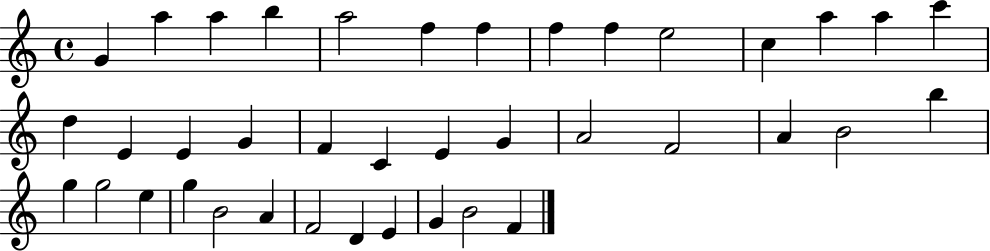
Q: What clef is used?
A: treble